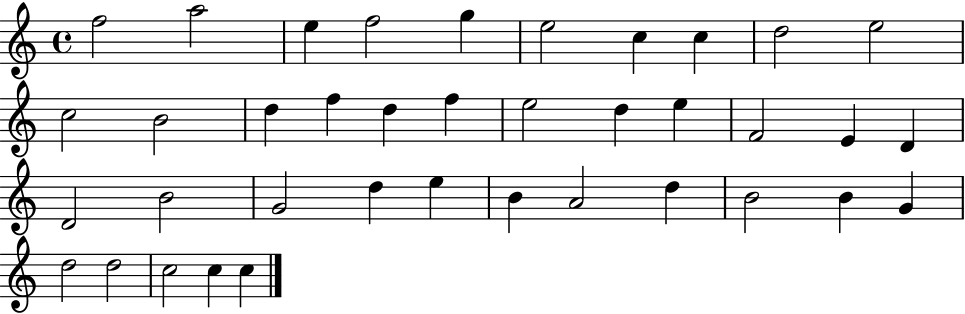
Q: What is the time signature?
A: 4/4